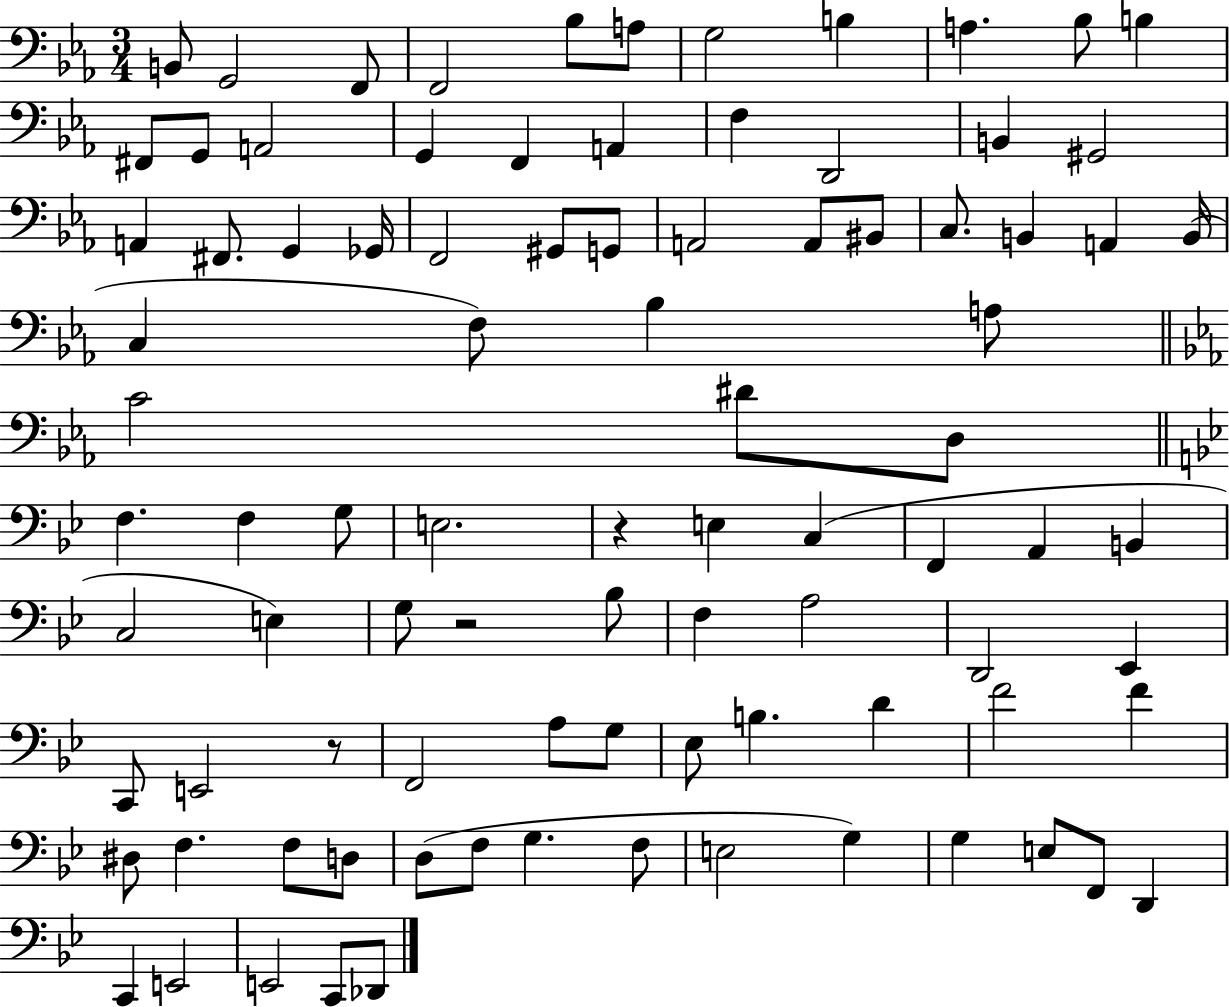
{
  \clef bass
  \numericTimeSignature
  \time 3/4
  \key ees \major
  b,8 g,2 f,8 | f,2 bes8 a8 | g2 b4 | a4. bes8 b4 | \break fis,8 g,8 a,2 | g,4 f,4 a,4 | f4 d,2 | b,4 gis,2 | \break a,4 fis,8. g,4 ges,16 | f,2 gis,8 g,8 | a,2 a,8 bis,8 | c8. b,4 a,4 b,16( | \break c4 f8) bes4 a8 | \bar "||" \break \key c \minor c'2 dis'8 d8 | \bar "||" \break \key g \minor f4. f4 g8 | e2. | r4 e4 c4( | f,4 a,4 b,4 | \break c2 e4) | g8 r2 bes8 | f4 a2 | d,2 ees,4 | \break c,8 e,2 r8 | f,2 a8 g8 | ees8 b4. d'4 | f'2 f'4 | \break dis8 f4. f8 d8 | d8( f8 g4. f8 | e2 g4) | g4 e8 f,8 d,4 | \break c,4 e,2 | e,2 c,8 des,8 | \bar "|."
}